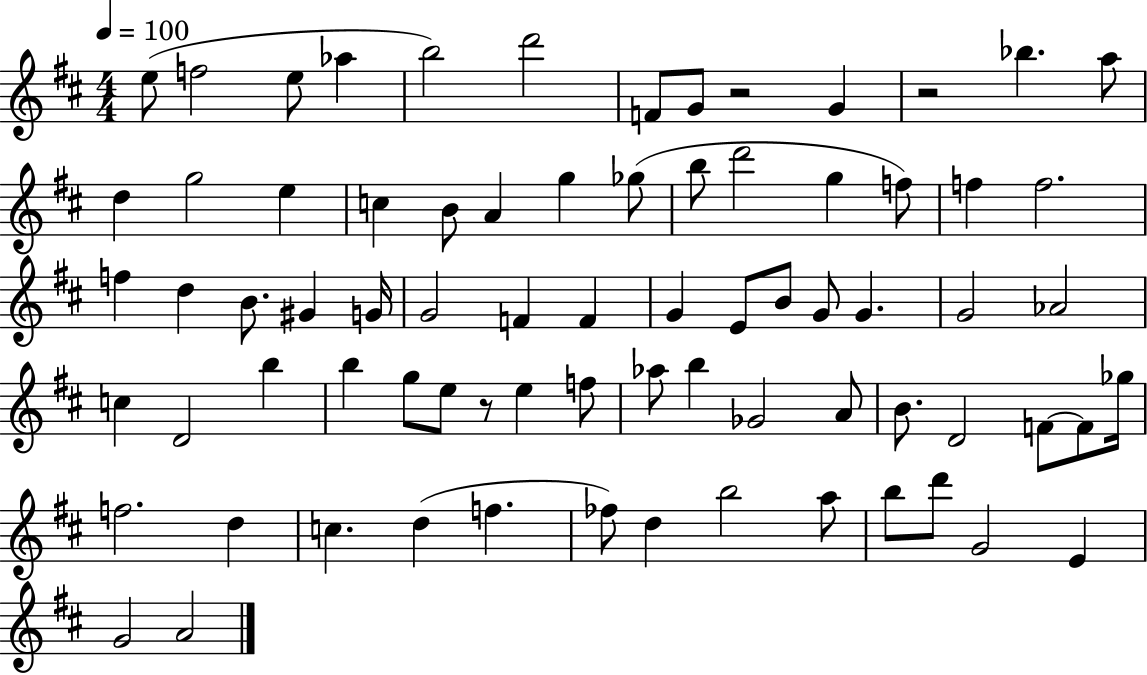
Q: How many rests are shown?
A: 3